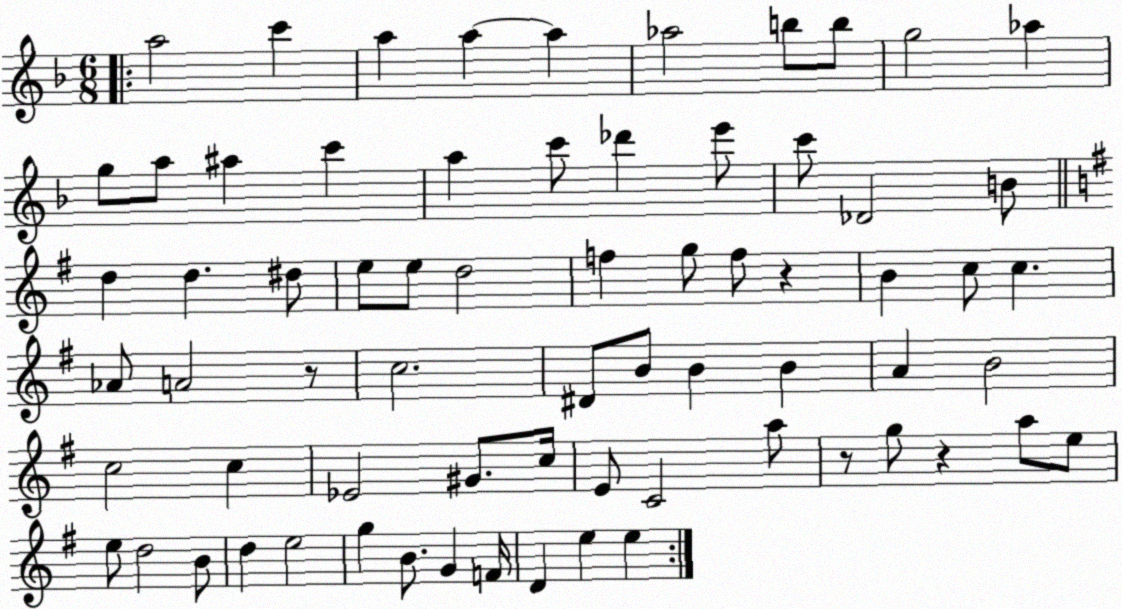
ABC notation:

X:1
T:
M:6/8
L:1/8
K:F
|: a4 c'2 | a2 a2- a2 | _a4 =b =b | g4 _a2 |
g a ^a2 c'2 | a2 c' _d'2 e' | c' _D4 =B ||
K:G
d2 d3 ^d | e e d4 | =f2 g =f z2 | B2 c c3 |
_A =A4 z | c6 | ^D B B2 B2 | A2 B4 |
c4 c2 | _E4 ^G3/2 c/2 | E C4 a | z g z2 a e |
e d4 B | d2 e4 | g2 B3/2 G2 =F/2 | D2 e2 e2 :|